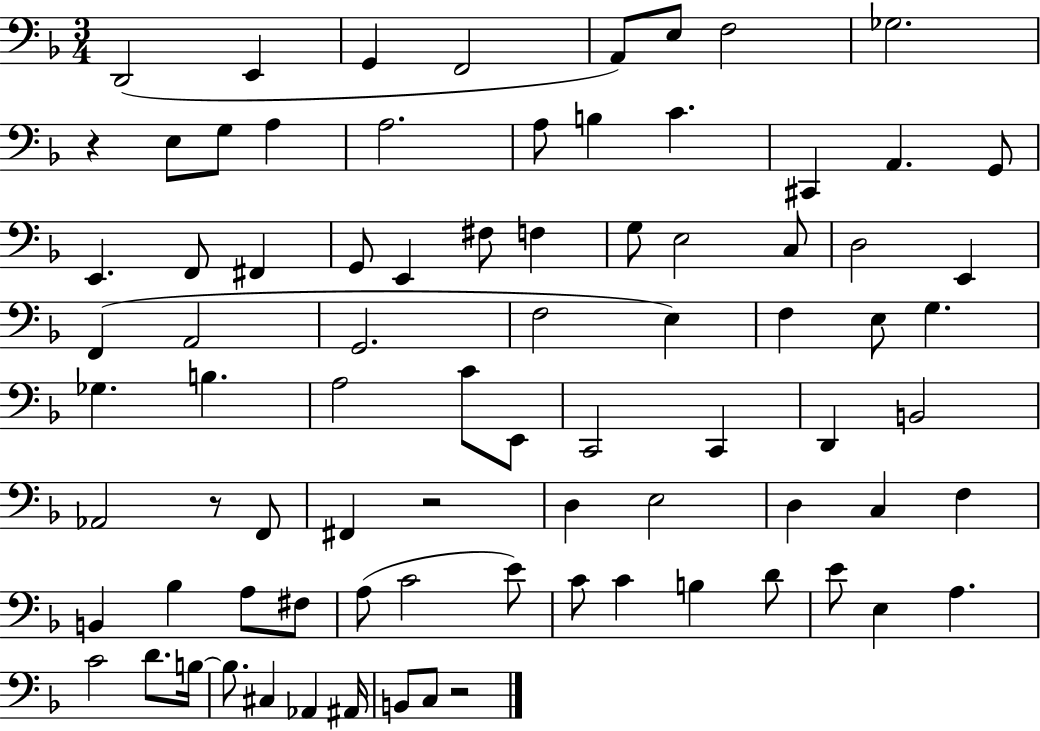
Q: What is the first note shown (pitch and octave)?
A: D2